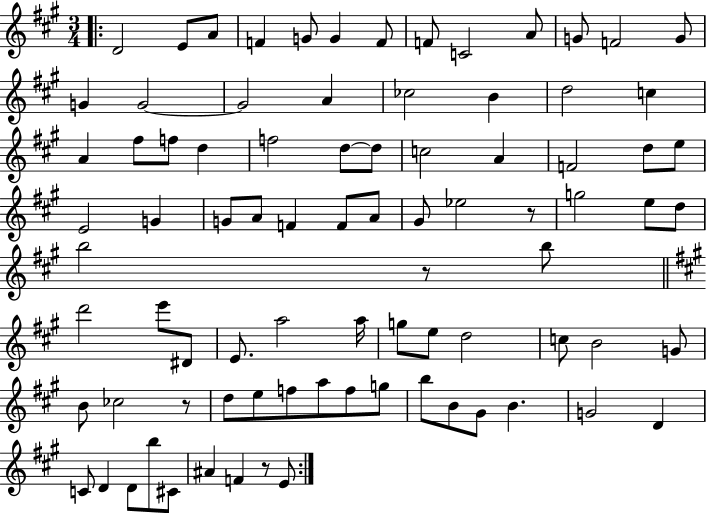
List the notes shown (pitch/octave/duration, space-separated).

D4/h E4/e A4/e F4/q G4/e G4/q F4/e F4/e C4/h A4/e G4/e F4/h G4/e G4/q G4/h G4/h A4/q Cb5/h B4/q D5/h C5/q A4/q F#5/e F5/e D5/q F5/h D5/e D5/e C5/h A4/q F4/h D5/e E5/e E4/h G4/q G4/e A4/e F4/q F4/e A4/e G#4/e Eb5/h R/e G5/h E5/e D5/e B5/h R/e B5/e D6/h E6/e D#4/e E4/e. A5/h A5/s G5/e E5/e D5/h C5/e B4/h G4/e B4/e Cb5/h R/e D5/e E5/e F5/e A5/e F5/e G5/e B5/e B4/e G#4/e B4/q. G4/h D4/q C4/e D4/q D4/e B5/e C#4/e A#4/q F4/q R/e E4/e